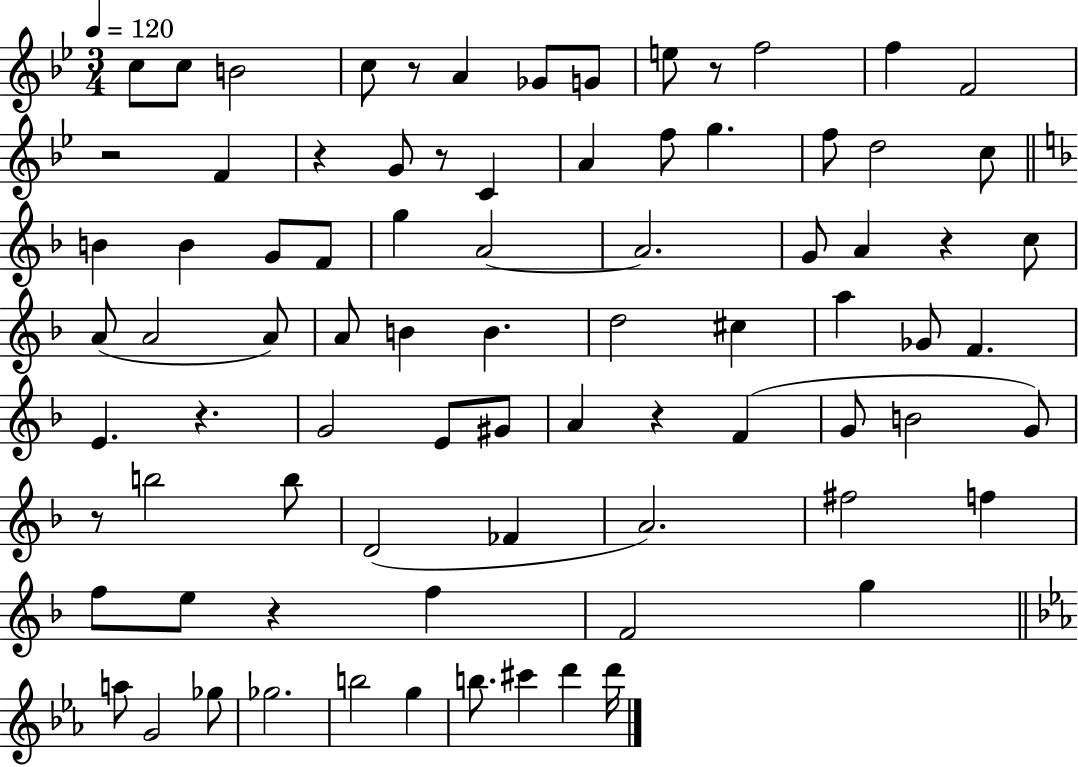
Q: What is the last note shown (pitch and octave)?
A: D6